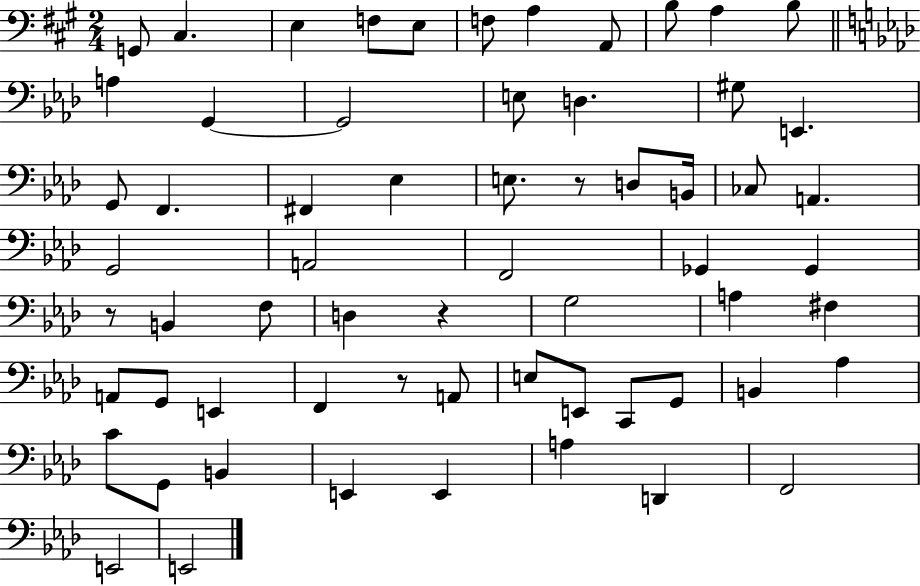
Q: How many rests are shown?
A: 4